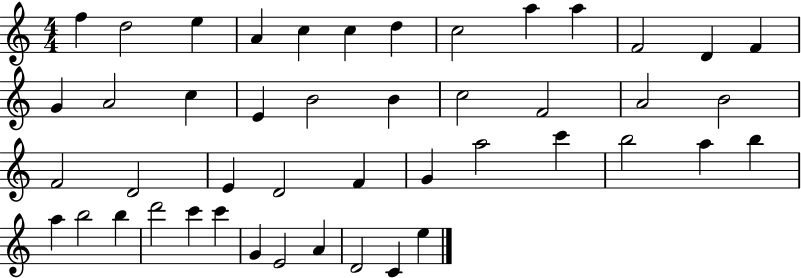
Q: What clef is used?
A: treble